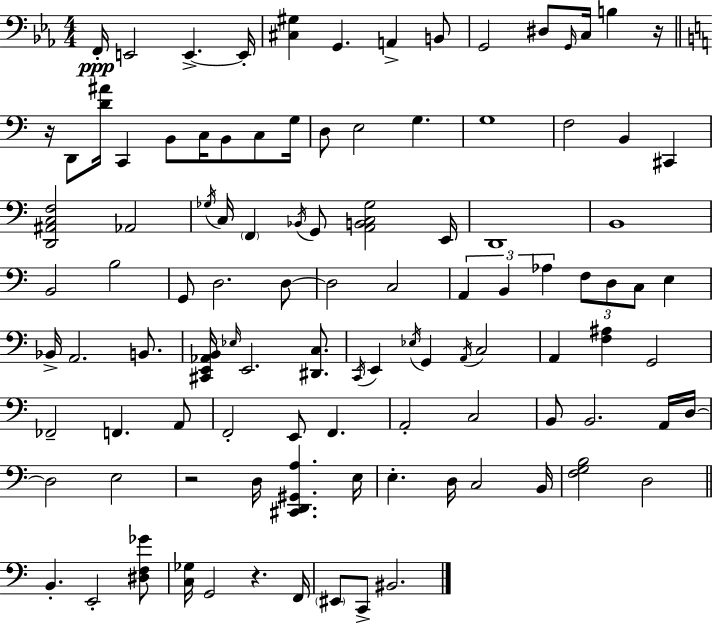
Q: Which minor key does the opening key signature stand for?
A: C minor